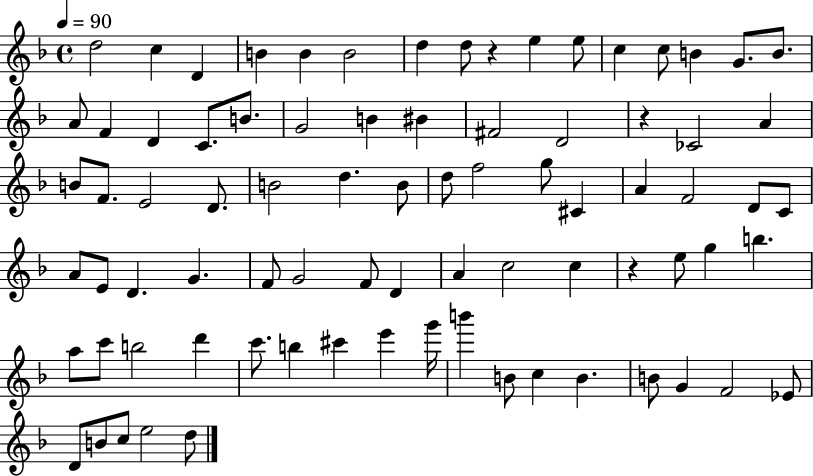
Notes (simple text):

D5/h C5/q D4/q B4/q B4/q B4/h D5/q D5/e R/q E5/q E5/e C5/q C5/e B4/q G4/e. B4/e. A4/e F4/q D4/q C4/e. B4/e. G4/h B4/q B#4/q F#4/h D4/h R/q Cb4/h A4/q B4/e F4/e. E4/h D4/e. B4/h D5/q. B4/e D5/e F5/h G5/e C#4/q A4/q F4/h D4/e C4/e A4/e E4/e D4/q. G4/q. F4/e G4/h F4/e D4/q A4/q C5/h C5/q R/q E5/e G5/q B5/q. A5/e C6/e B5/h D6/q C6/e. B5/q C#6/q E6/q G6/s B6/q B4/e C5/q B4/q. B4/e G4/q F4/h Eb4/e D4/e B4/e C5/e E5/h D5/e